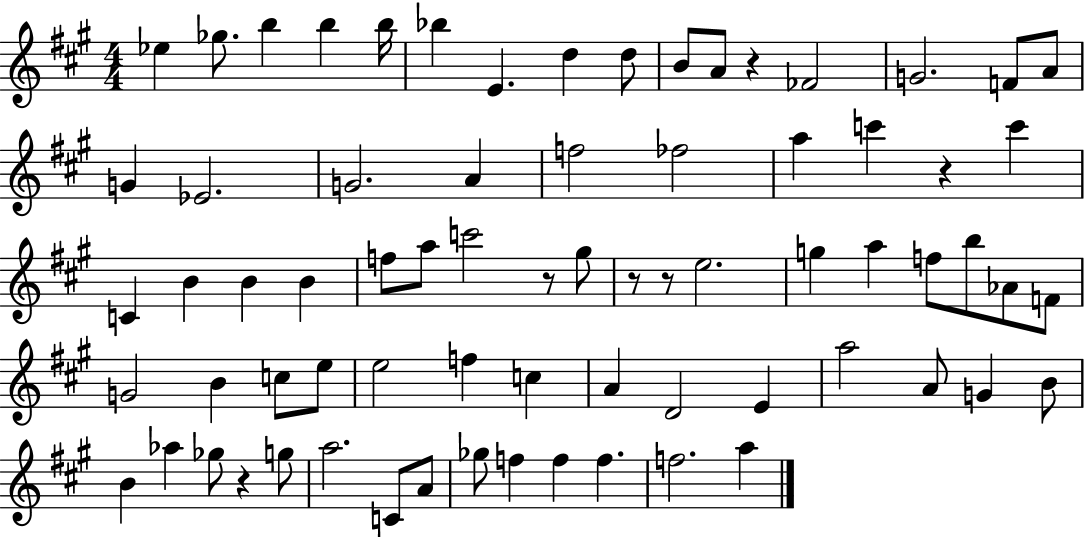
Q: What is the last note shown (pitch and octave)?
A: A5